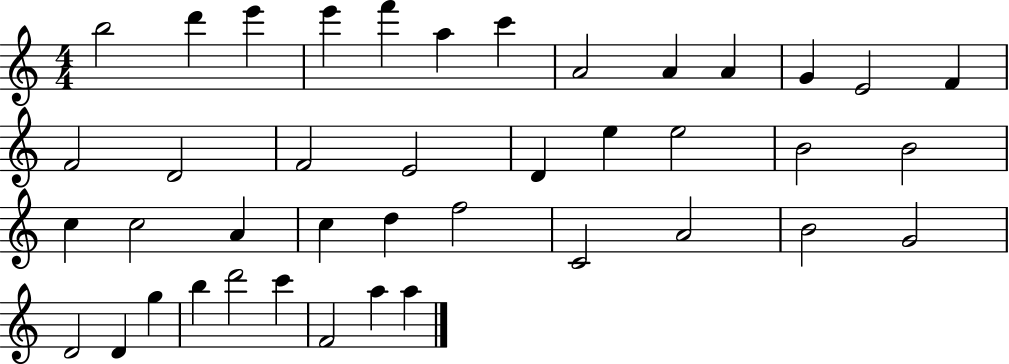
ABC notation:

X:1
T:
M:4/4
L:1/8
K:C
b4 d'2 e'2 | e'2 f'2 a2 c'2 | A4 A2 A2 | G2 E4 F2 |
F4 D4 | F4 E4 | D2 e2 e4 | B4 B4 |
c2 c4 A2 | c2 d2 f4 | C4 A4 | B4 G4 |
D4 D2 g2 | b2 d'4 c'2 | F4 a2 a2 |]